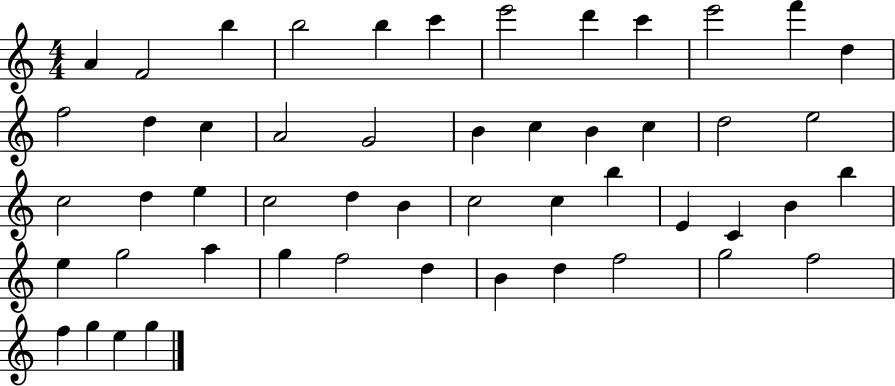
X:1
T:
M:4/4
L:1/8
K:C
A2 F4 b2 | b4 b2 c'2 | e'4 d'2 c'2 | e'4 f'2 d2 |
f4 d2 c2 | A4 G4 | B2 c2 B2 c2 | d4 e4 |
c4 d2 e2 | c4 d2 B2 | c4 c2 b2 | E2 C2 B2 b2 |
e2 g4 a2 | g2 f4 d2 | B2 d2 f4 | g4 f4 |
f2 g2 e2 g2 |]